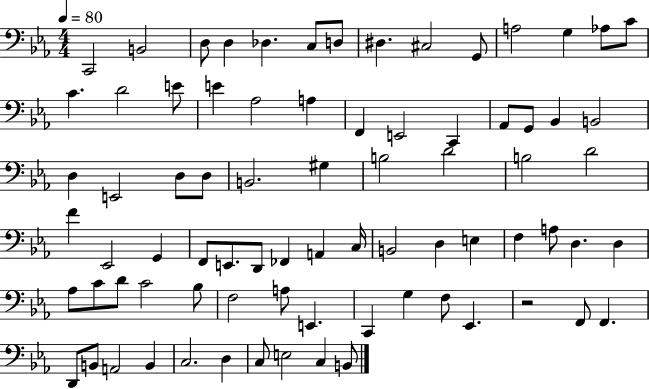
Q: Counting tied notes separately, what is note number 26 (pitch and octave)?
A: Bb2